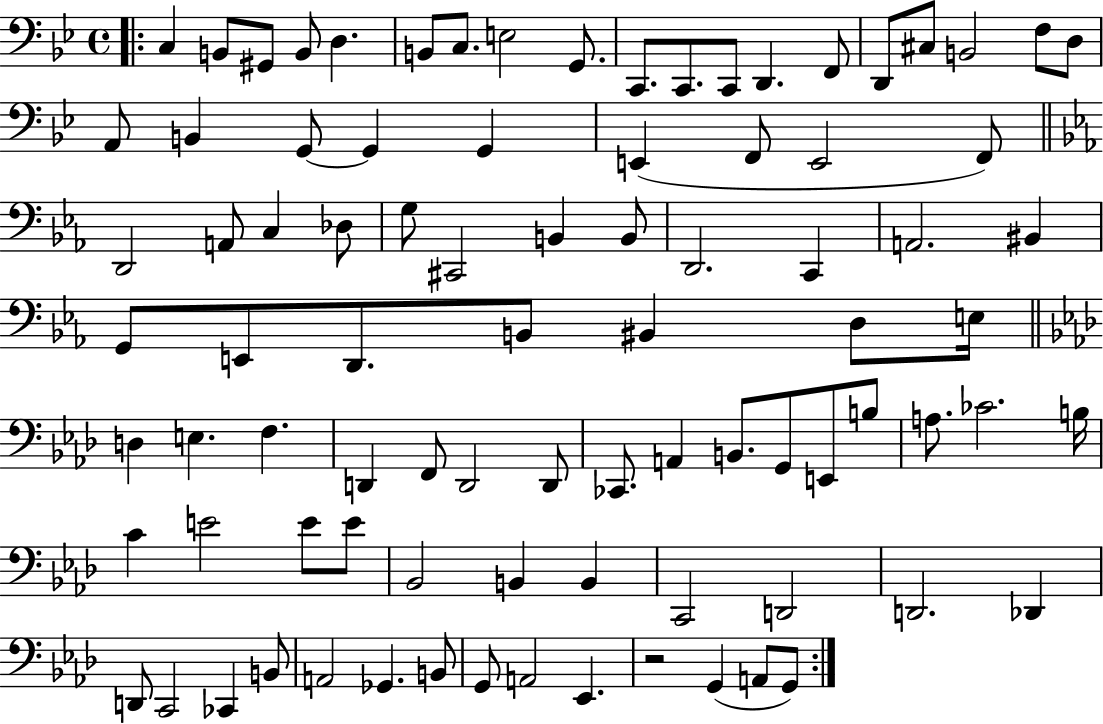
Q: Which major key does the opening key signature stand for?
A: Bb major